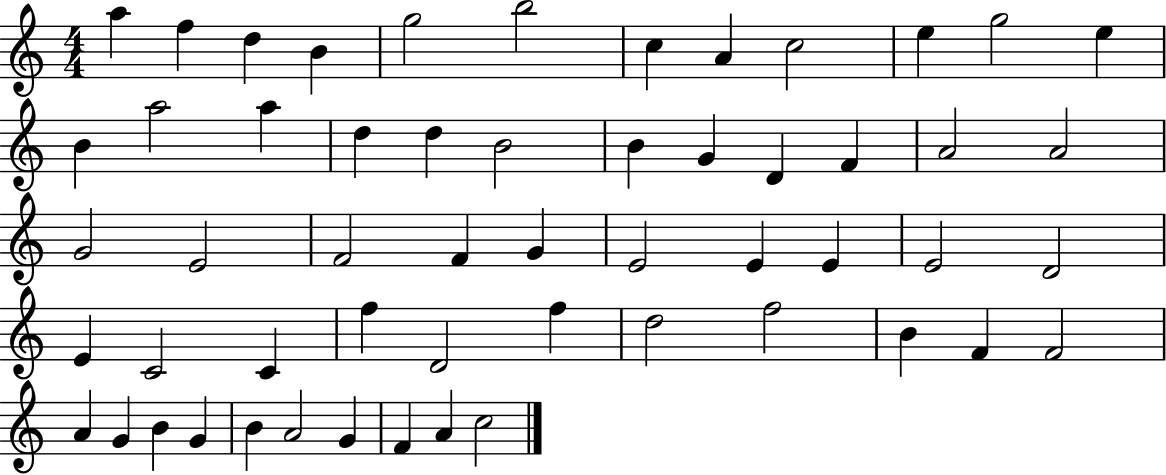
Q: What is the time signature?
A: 4/4